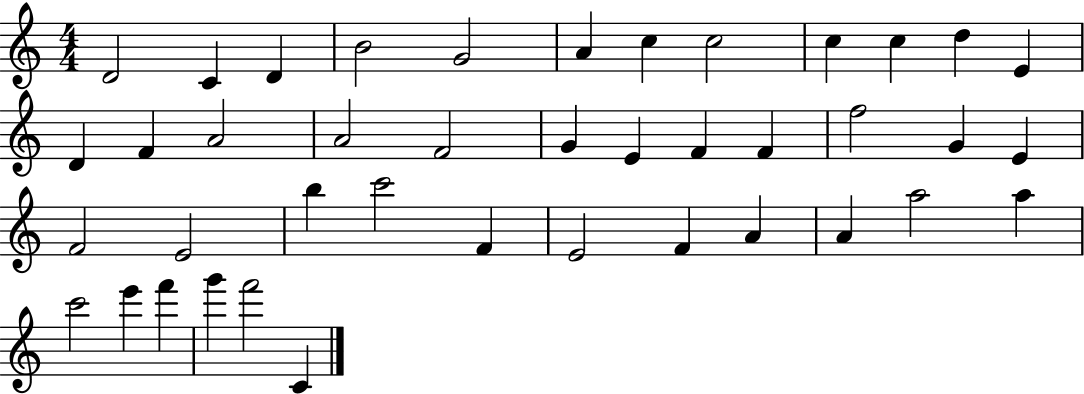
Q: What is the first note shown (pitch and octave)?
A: D4